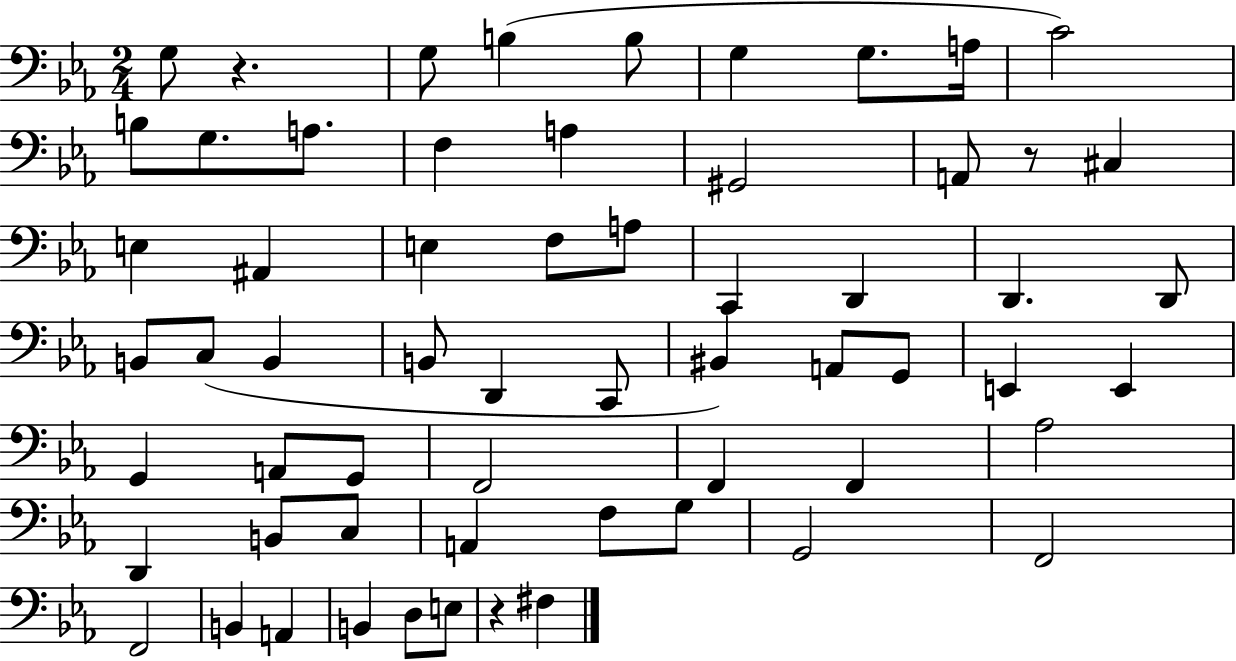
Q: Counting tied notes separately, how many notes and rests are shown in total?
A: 61